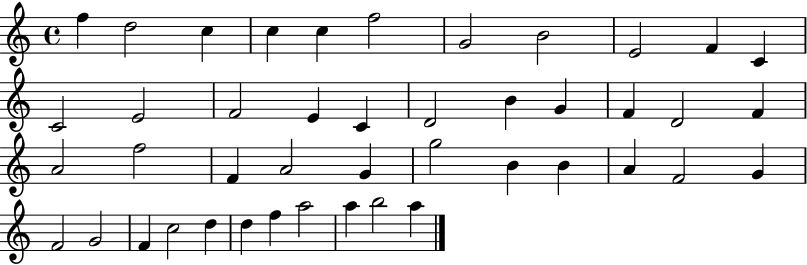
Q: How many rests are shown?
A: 0